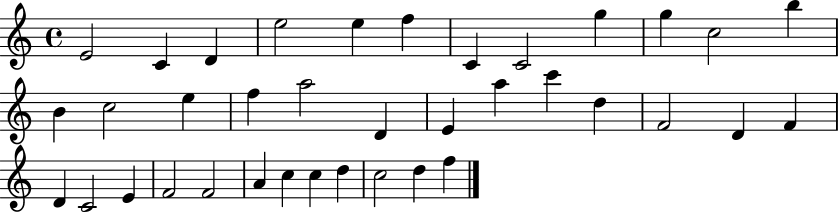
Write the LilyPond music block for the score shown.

{
  \clef treble
  \time 4/4
  \defaultTimeSignature
  \key c \major
  e'2 c'4 d'4 | e''2 e''4 f''4 | c'4 c'2 g''4 | g''4 c''2 b''4 | \break b'4 c''2 e''4 | f''4 a''2 d'4 | e'4 a''4 c'''4 d''4 | f'2 d'4 f'4 | \break d'4 c'2 e'4 | f'2 f'2 | a'4 c''4 c''4 d''4 | c''2 d''4 f''4 | \break \bar "|."
}